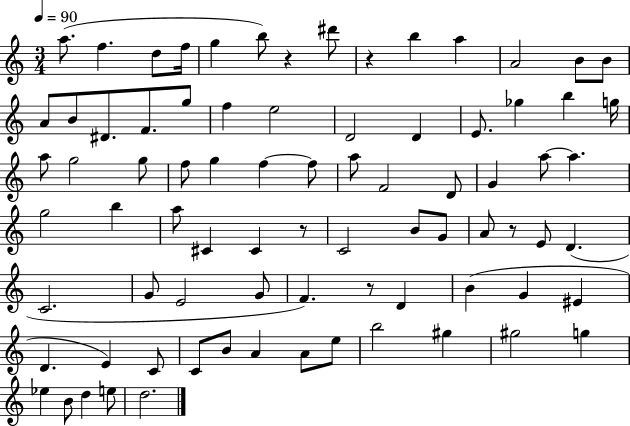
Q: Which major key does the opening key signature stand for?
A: C major